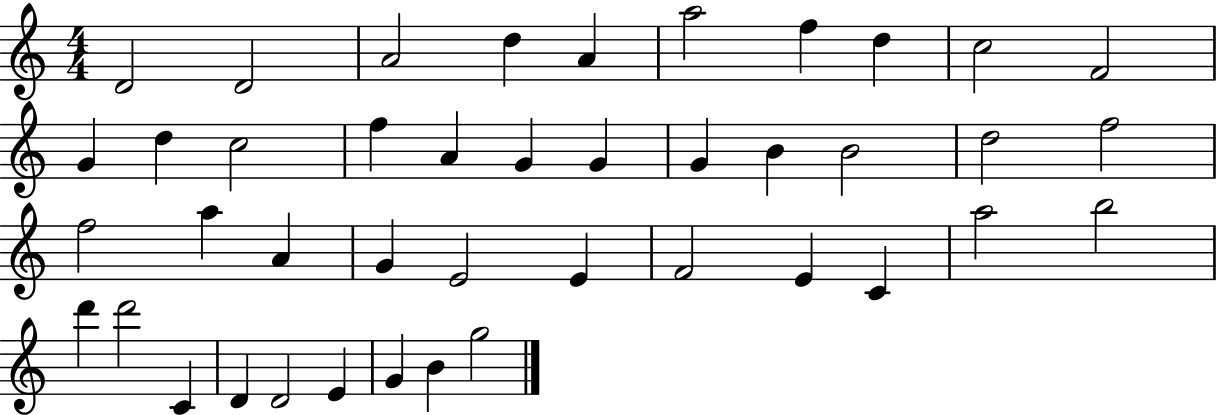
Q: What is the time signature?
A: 4/4